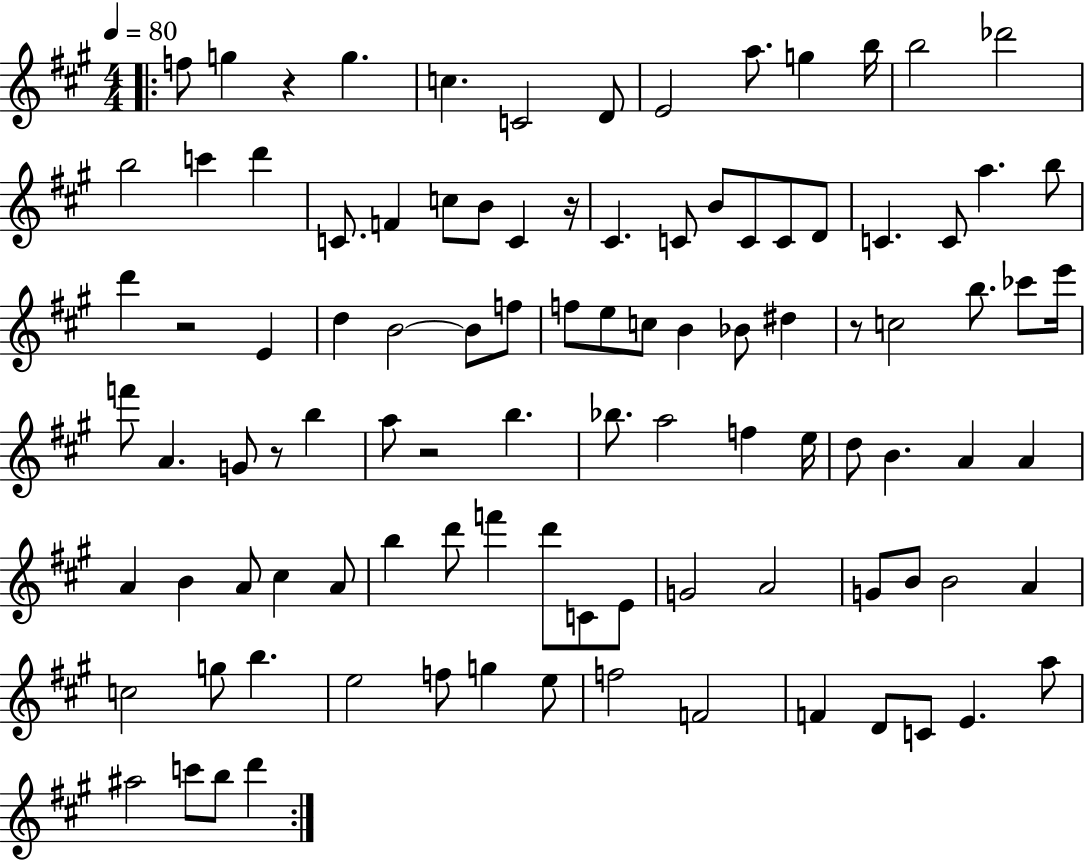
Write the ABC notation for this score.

X:1
T:
M:4/4
L:1/8
Q:1/4=80
K:A
|: =f =g2 z2 =g3 | =c3 =C4 D | E4 a3/2 =g2 b/2 | b4 _d'4 |
b4 =c'2 d'2 | =C3/2 =F2 =c B =C2 z/2 | C3 =C B =C =C D | =C3 =C a3 b |
d'2 z4 E2 | d2 B4- B =f | =f e =c B2 _B ^d2 | z =c4 b3/2 _c' e'/2 |
=f' A3 =G z b2 | a z4 b3 | _b3/2 a4 =f2 e/2 | d B3 A2 A2 |
A2 B2 A c2 A | b2 d' =f'2 d' =C E | =G4 A4 | =G B B4 A2 |
=c4 =g b3 | e4 =f =g2 e | =f4 =F4 | =F2 D =C E3 a |
^a4 =c' b d'2 :|